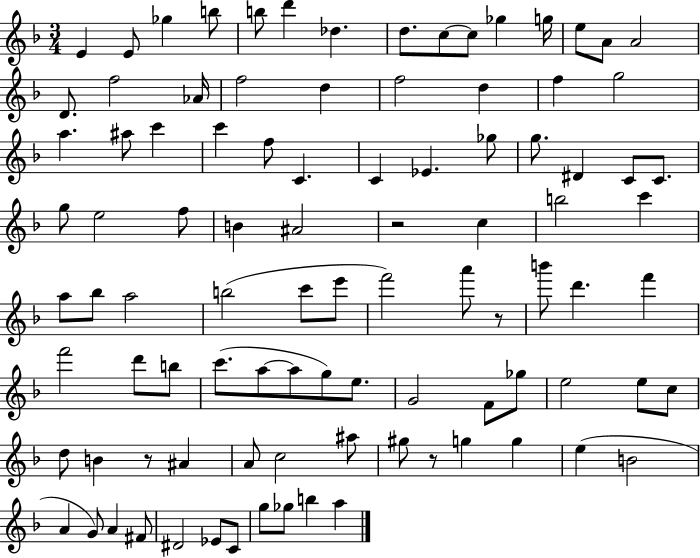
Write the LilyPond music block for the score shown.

{
  \clef treble
  \numericTimeSignature
  \time 3/4
  \key f \major
  e'4 e'8 ges''4 b''8 | b''8 d'''4 des''4. | d''8. c''8~ c''8 ges''4 g''16 | e''8 a'8 a'2 | \break d'8. f''2 aes'16 | f''2 d''4 | f''2 d''4 | f''4 g''2 | \break a''4. ais''8 c'''4 | c'''4 f''8 c'4. | c'4 ees'4. ges''8 | g''8. dis'4 c'8 c'8. | \break g''8 e''2 f''8 | b'4 ais'2 | r2 c''4 | b''2 c'''4 | \break a''8 bes''8 a''2 | b''2( c'''8 e'''8 | f'''2) a'''8 r8 | b'''8 d'''4. f'''4 | \break f'''2 d'''8 b''8 | c'''8.( a''8~ a''8 g''8) e''8. | g'2 f'8 ges''8 | e''2 e''8 c''8 | \break d''8 b'4 r8 ais'4 | a'8 c''2 ais''8 | gis''8 r8 g''4 g''4 | e''4( b'2 | \break a'4 g'8) a'4 fis'8 | dis'2 ees'8 c'8 | g''8 ges''8 b''4 a''4 | \bar "|."
}